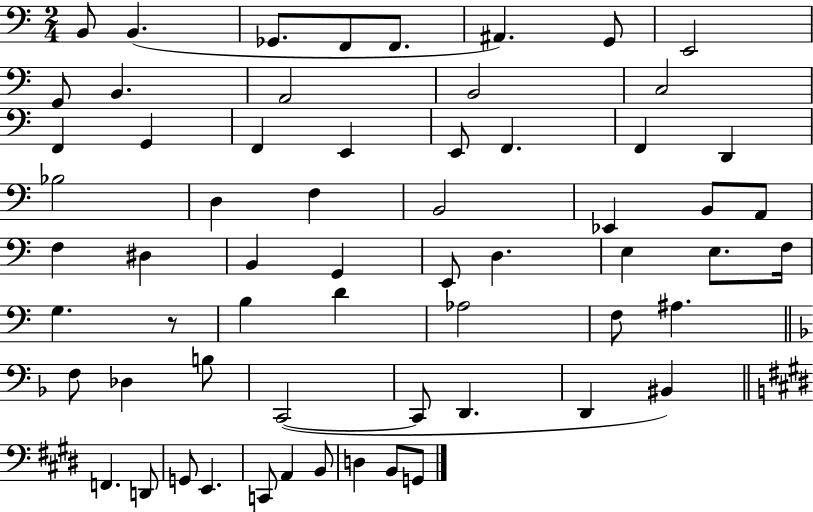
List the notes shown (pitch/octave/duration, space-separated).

B2/e B2/q. Gb2/e. F2/e F2/e. A#2/q. G2/e E2/h G2/e B2/q. A2/h B2/h C3/h F2/q G2/q F2/q E2/q E2/e F2/q. F2/q D2/q Bb3/h D3/q F3/q B2/h Eb2/q B2/e A2/e F3/q D#3/q B2/q G2/q E2/e D3/q. E3/q E3/e. F3/s G3/q. R/e B3/q D4/q Ab3/h F3/e A#3/q. F3/e Db3/q B3/e C2/h C2/e D2/q. D2/q B#2/q F2/q. D2/e G2/e E2/q. C2/e A2/q B2/e D3/q B2/e G2/e